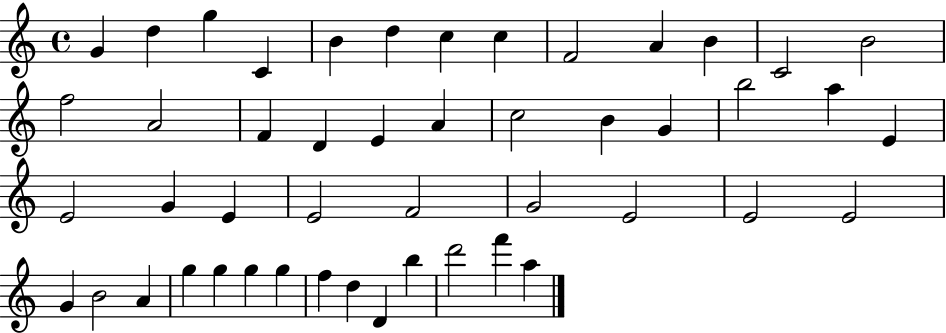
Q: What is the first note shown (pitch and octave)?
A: G4